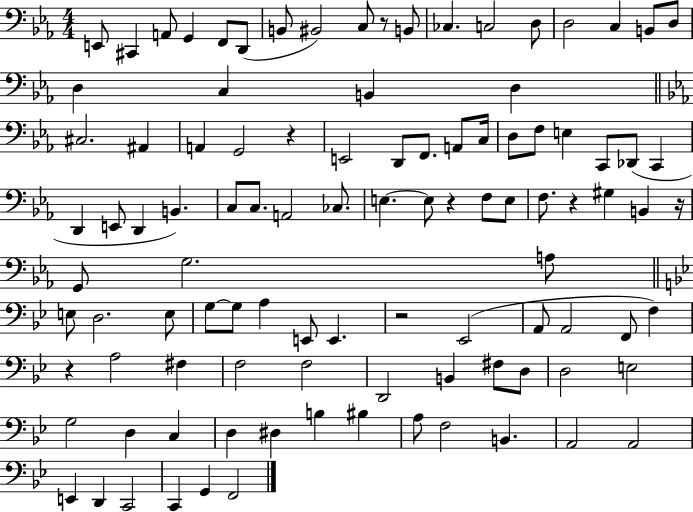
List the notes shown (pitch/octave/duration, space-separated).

E2/e C#2/q A2/e G2/q F2/e D2/e B2/e B#2/h C3/e R/e B2/e Cb3/q. C3/h D3/e D3/h C3/q B2/e D3/e D3/q C3/q B2/q D3/q C#3/h. A#2/q A2/q G2/h R/q E2/h D2/e F2/e. A2/e C3/s D3/e F3/e E3/q C2/e Db2/e C2/q D2/q E2/e D2/q B2/q. C3/e C3/e. A2/h Cb3/e. E3/q. E3/e R/q F3/e E3/e F3/e. R/q G#3/q B2/q R/s G2/e G3/h. A3/e E3/e D3/h. E3/e G3/e G3/e A3/q E2/e E2/q. R/h Eb2/h A2/e A2/h F2/e F3/q R/q A3/h F#3/q F3/h F3/h D2/h B2/q F#3/e D3/e D3/h E3/h G3/h D3/q C3/q D3/q D#3/q B3/q B#3/q A3/e F3/h B2/q. A2/h A2/h E2/q D2/q C2/h C2/q G2/q F2/h